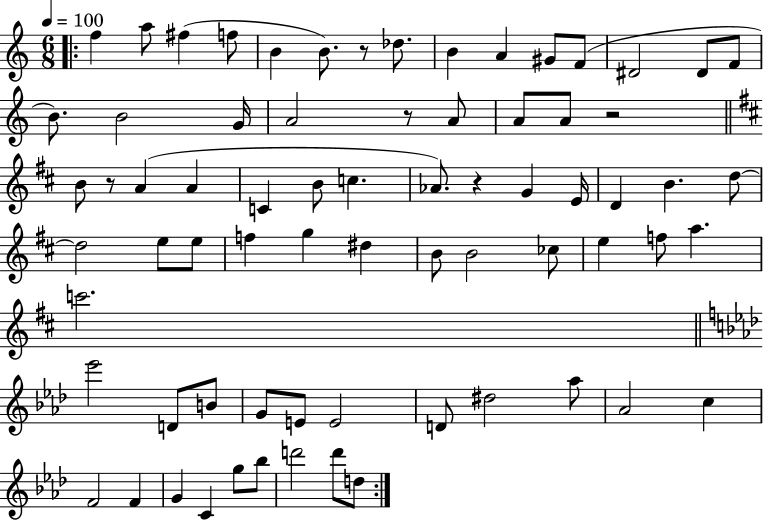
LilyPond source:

{
  \clef treble
  \numericTimeSignature
  \time 6/8
  \key c \major
  \tempo 4 = 100
  \repeat volta 2 { \bar ".|:" f''4 a''8 fis''4( f''8 | b'4 b'8.) r8 des''8. | b'4 a'4 gis'8 f'8( | dis'2 dis'8 f'8 | \break b'8.) b'2 g'16 | a'2 r8 a'8 | a'8 a'8 r2 | \bar "||" \break \key d \major b'8 r8 a'4( a'4 | c'4 b'8 c''4. | aes'8.) r4 g'4 e'16 | d'4 b'4. d''8~ | \break d''2 e''8 e''8 | f''4 g''4 dis''4 | b'8 b'2 ces''8 | e''4 f''8 a''4. | \break c'''2. | \bar "||" \break \key aes \major ees'''2 d'8 b'8 | g'8 e'8 e'2 | d'8 dis''2 aes''8 | aes'2 c''4 | \break f'2 f'4 | g'4 c'4 g''8 bes''8 | d'''2 d'''8 d''8 | }
}